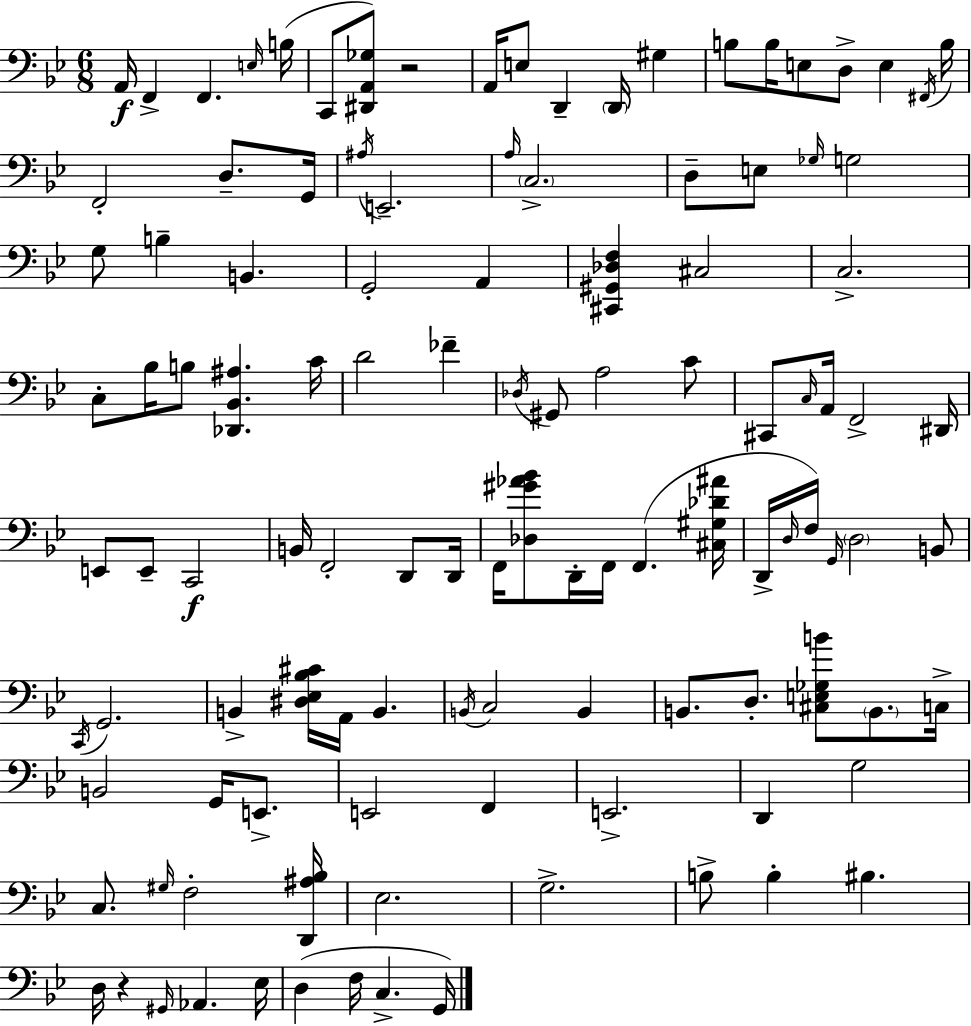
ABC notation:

X:1
T:
M:6/8
L:1/8
K:Bb clef=bass
!f!A,,/2 !accent!F,,2 F,,3 {=E,/2} (=B,/2 | C,, [^D,,A,,_G,]) z4 | A,,/2 =E, !tenuto!D,,2 D,,/2 ^G,2 | =B, =B,/2 =E, !accent!D, =E,2 {/^F,,/2} =B,/2 |
.F,,4 !tenuto!D,3/2 G,,/2 | {/^A,/2} !tenuto!=E,,6 | {A,/2} !accent!C,6 | !tenuto!D, =E, {_G,/2} =G,4 |
G, !tenuto!=B,2 =B,,3 | .G,,4 A,,2 | [^C,,^G,,_D,F,]2 ^C,4 | !accent!C,6 |
.C, B,/2 =B, [_D,,_B,,^A,]3 C/2 | D4 !tenuto!_F2 | {/_D,/2} ^G,, A,4 C | ^C,, {=C,/2} A,,/2 !accent!F,,4 ^D,,/2 |
=E,, !tenuto!=E,, !f!C,,4 | =B,,/2 .F,,4 D,, D,,/2 | F,,/2 [_D,^G_AB] .=D,,/2 F,,/2 (F,,3 [^C,^G,_D^A]/2 | !accent!D,,/2 {D,/2} F,/2) {G,,/2} D,4 =B,, |
{/C,,/2} G,,6 | !accent!=B,,2 [^D,E,_B,^C]/2 A,,/2 =B,,3 | {/=B,,/2} C,4 =B,,2 | =B,,3/2 .D,3/2 [^C,=E,_G,=B] =B,,3/2 !accent!=C,/2 |
=B,,4 G,,/2 !accent!=E,,3/2 | =E,,4 F,,2 | !accent!=E,,6 | D,,2 G,4 |
C,3/2 {^G,/2} .F,4 [D,,^A,B,]/2 | E,6 | !accent!G,6 | !accent!=B, .=B,2 ^B,3 |
D,/2 z2 {^G,,/2} _A,,3 E,/2 | (D,2 F,/2 !accent!C,3 G,,/2) |]